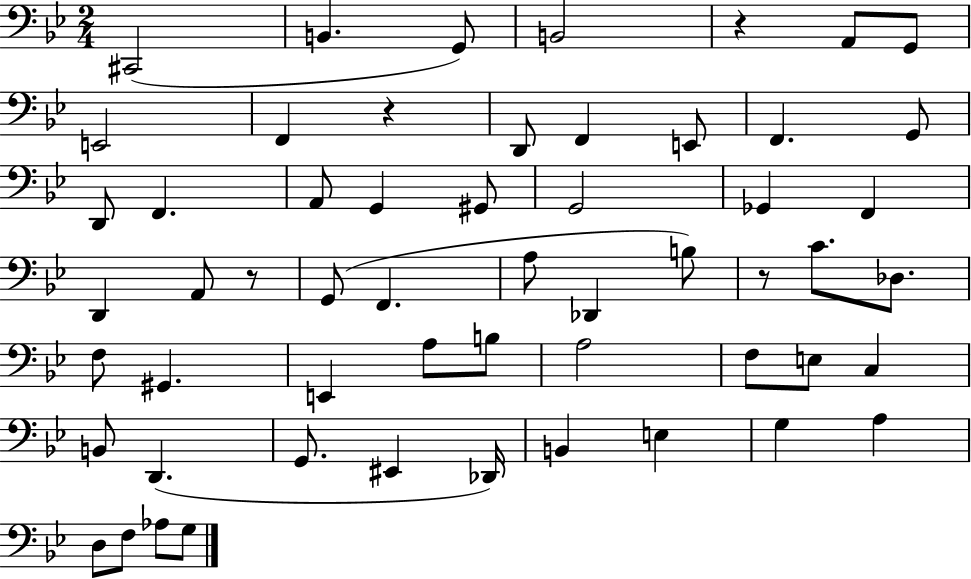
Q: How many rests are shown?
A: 4